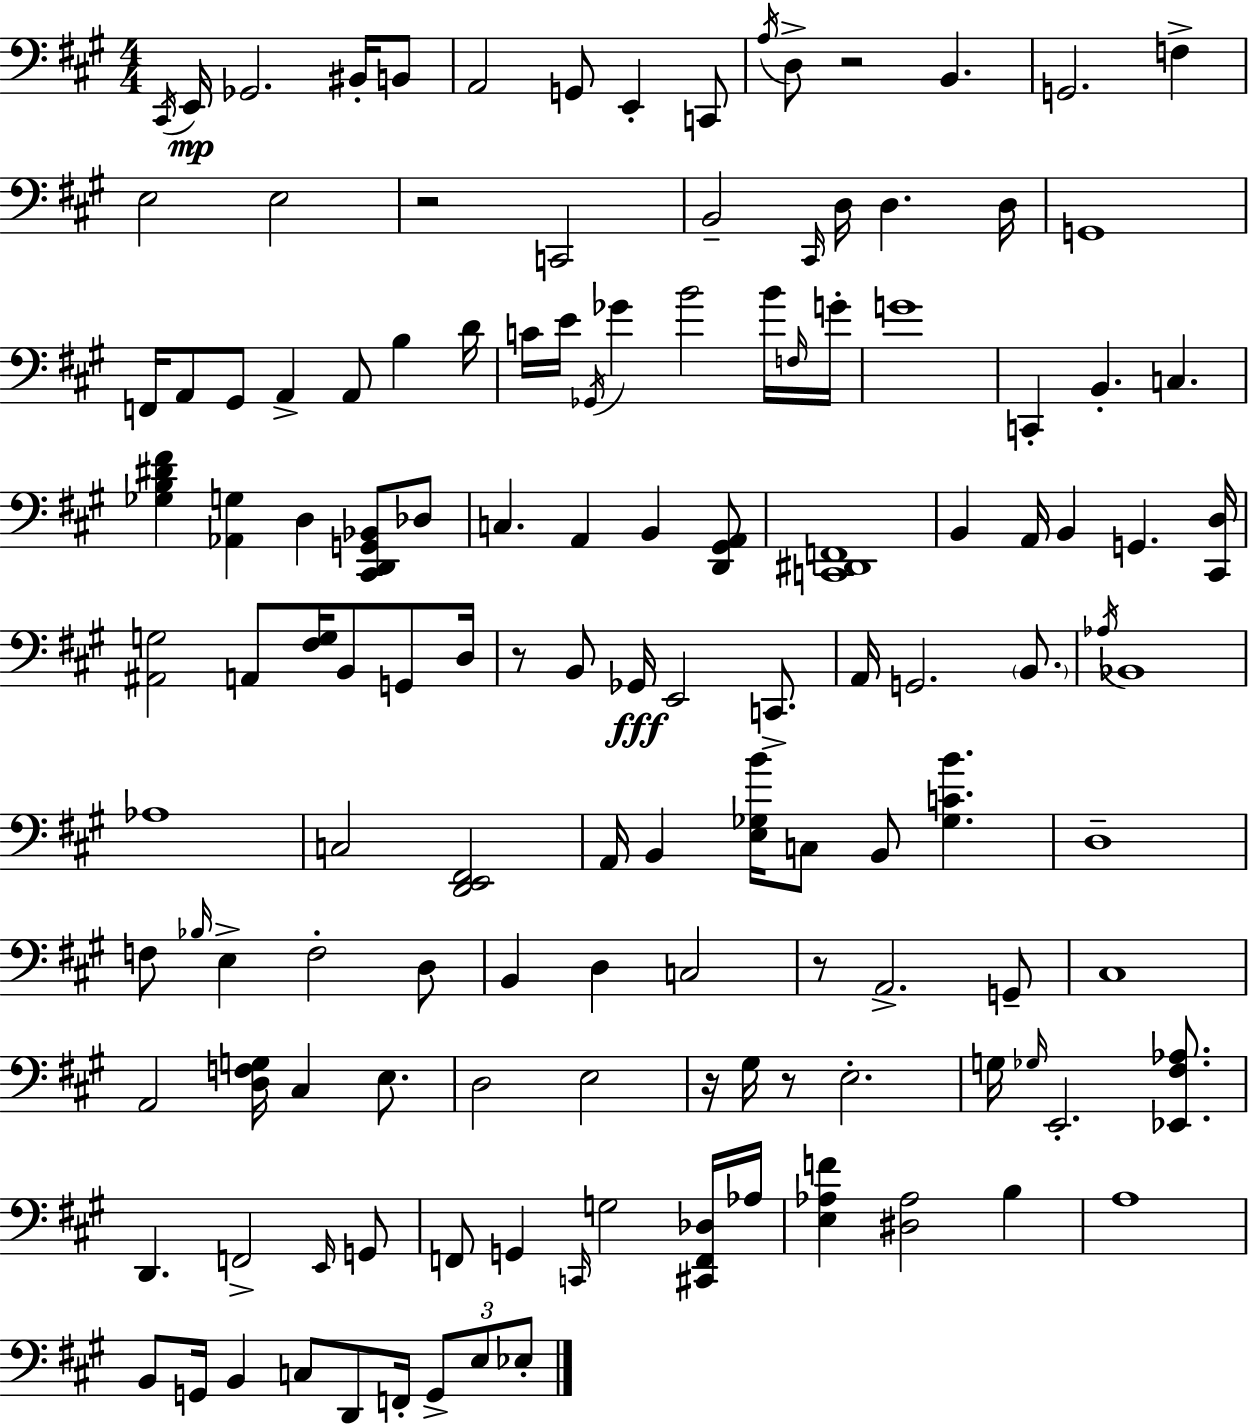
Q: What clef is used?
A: bass